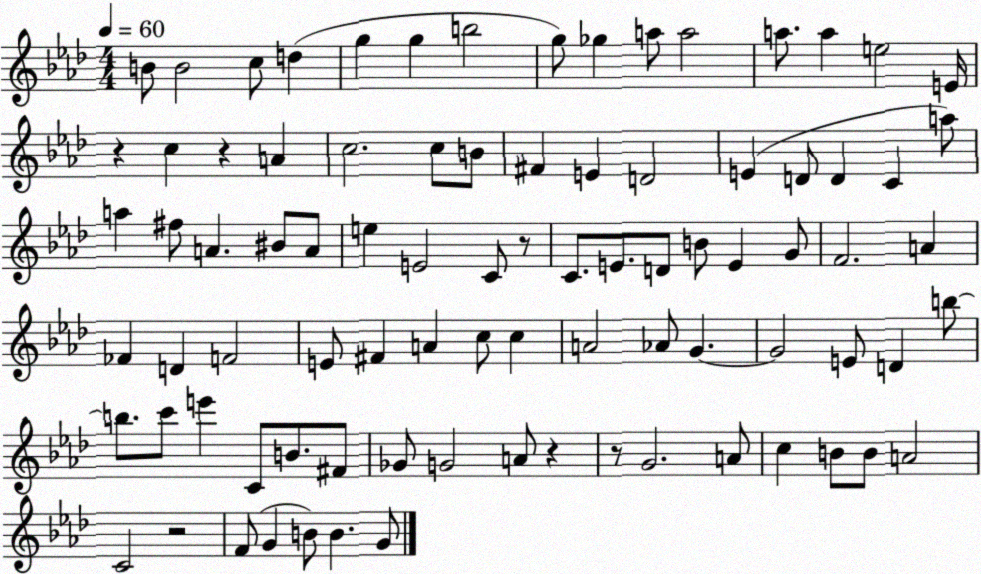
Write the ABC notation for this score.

X:1
T:
M:4/4
L:1/8
Q:1/4=60
K:Ab
=B =B4 c (=d2 | g2 g2 =b4 | g) _g2 =a =a4 | =a3/2 =a2 =e4 =E/2 |
z2 c2 z2 =A2 | c6 c =B | ^F2 =E2 =D4 | (=E2 =D =D2 C2 =a) |
=a2 ^f =A3 ^B =A | =e2 =E4 C z | C3/2 =E3/2 =D =B =E2 G | F6 =A2 |
_F2 =D2 =F4 | =E ^F2 =A2 c c2 | =A4 _A G3- | G4 =E =D2 =b- |
=b3/2 c' =e'2 C =B3/2 ^F | _G =G4 =A z2 | z G6 =A | c2 =B =B =A4 |
C4 z4 | (F G2 =B) =B3 G |]